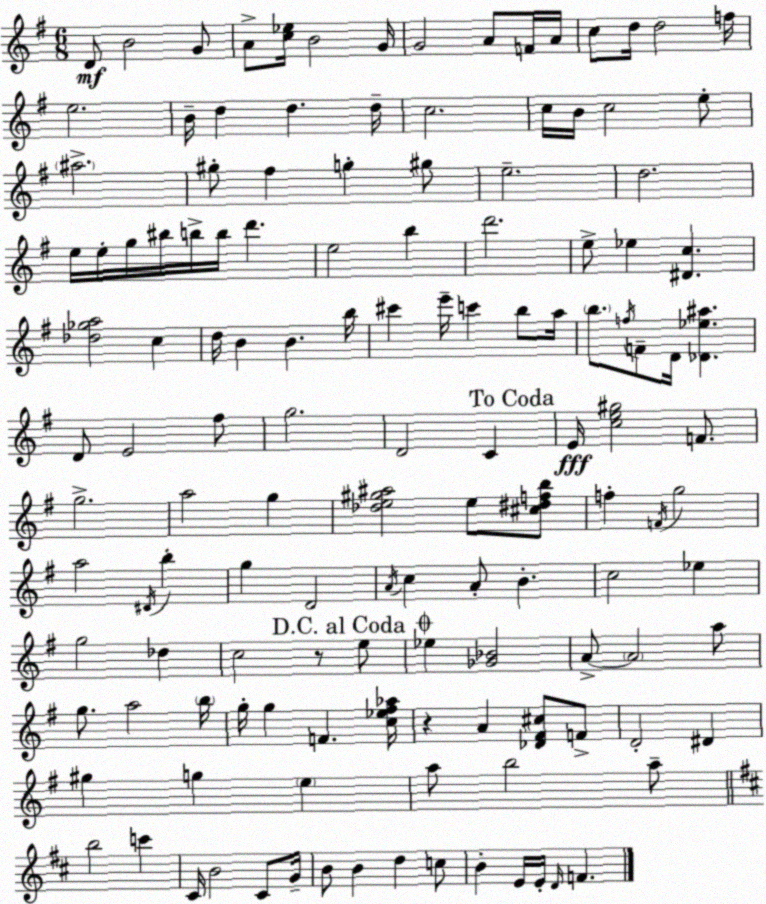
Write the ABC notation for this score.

X:1
T:
M:6/8
L:1/8
K:Em
!mf!D B4 G | !accent!A [c_e]/2 B4 G/2 | G4 A =F/2 A/2 | c d/2 d4 =f/2 |
e6 | !tenuto!B/2 d2 d3 !tenuto!d/2 | c6 | c/2 B/2 c4 .e |
!accent!^a6 | .^g f2 .=g2 ^g | !tenuto!e6 | d6 |
e/2 .e/2 g/2 ^b/2 !accent!=b/2 =b/2 d'3 | e4 b2 | d'6 | !accent!e _e2 [^Dc]3 |
[_d_ga]4 c2 | d/2 B2 B3 b/2 | ^c'2 !tenuto!e'/2 =c'2 b a/2 | b3/2 {/=f/2} !tenuto!=F D/2 [_D_e^a]3 |
D E4 f | g6 | D4 C2 "^To Coda"| !fff!E/2 [ce^g]4 =F3/2 |
!accent!g6 | a4 g2 | [_de^g^a]4 e [^c^d=fb] | .=f2 {/=F/2} g4 |
a4 {/^D/2} .b2 | g2 D4 | {/A/2} c2 .A .B3 | c4 _e2 |
g4 _d2 | c4 z e "^D.C. al Coda"| !coda!_e2 [_G_B]4 | !accent!A- A4 a |
g3/2 a4 b/2 | .g/2 g2 =F3 [c_e^f_a]/2 | z2 A2 [_DF^c] !accent!=F | .D4 ^D2 |
^g2 =g2 e2 | a b4 !tenuto!a ||
K:D
b4 =c'2 | C/2 B4 C !tenuto!G/2 | B B2 d2 =c | .B2 E/2 .E/2 {D/2} =F3 |]